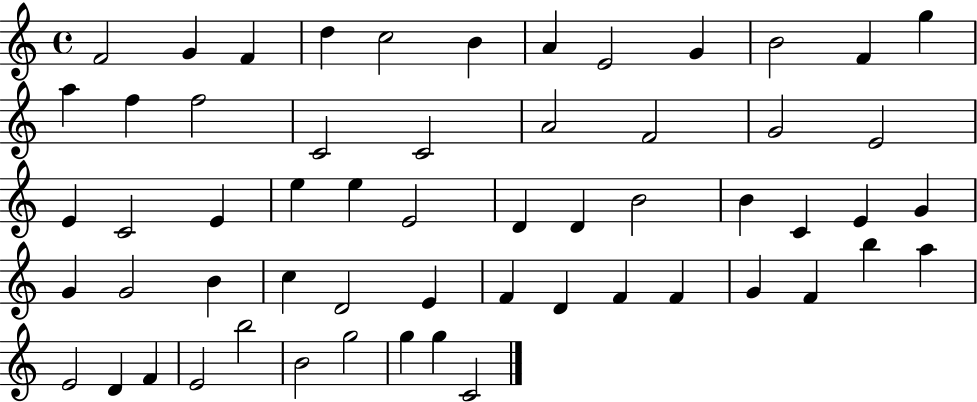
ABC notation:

X:1
T:
M:C
L:1/8
K:C
F4 G2 F2 | d2 c4 B2 | A2 E4 G2 | B4 F2 g2 |
a2 f2 f4 | C4 C4 | A4 F4 | G4 E4 |
E2 C4 E2 | e2 e2 E4 | D2 D2 B4 | B2 C2 E2 G2 |
G2 G4 B2 | c2 D4 E2 | F2 D2 F2 F2 | G2 F2 b2 a2 |
E4 D2 F2 | E4 b4 | B4 g4 | g2 g2 C4 |]